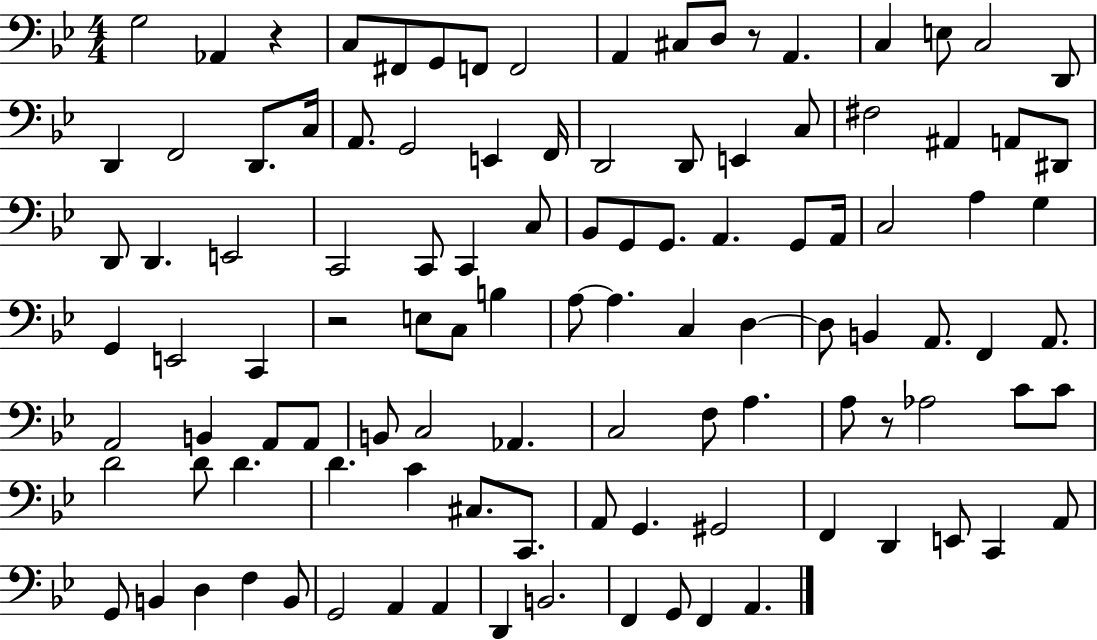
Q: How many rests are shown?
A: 4